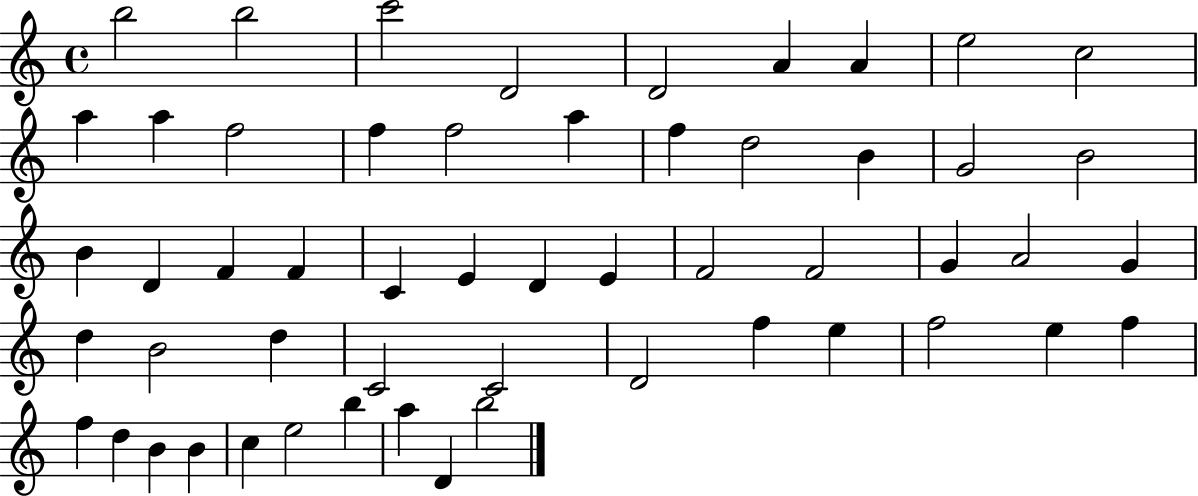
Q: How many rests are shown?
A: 0